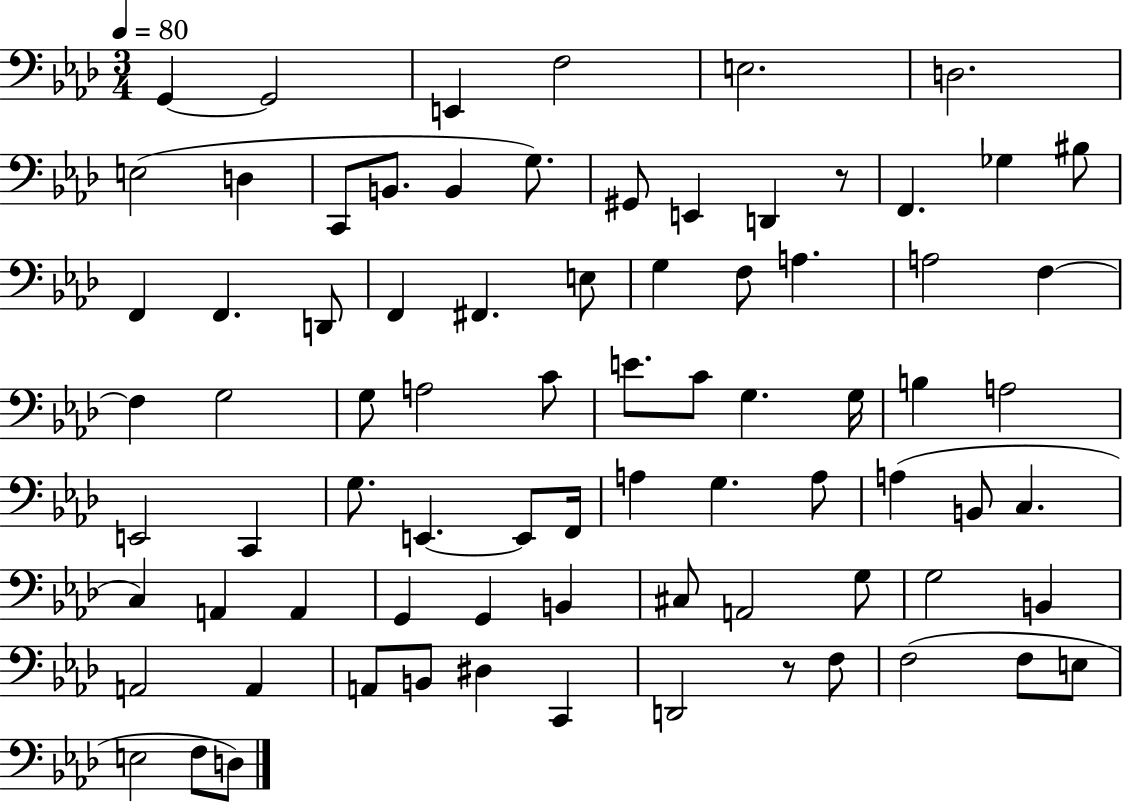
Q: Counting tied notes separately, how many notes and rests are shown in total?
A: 79